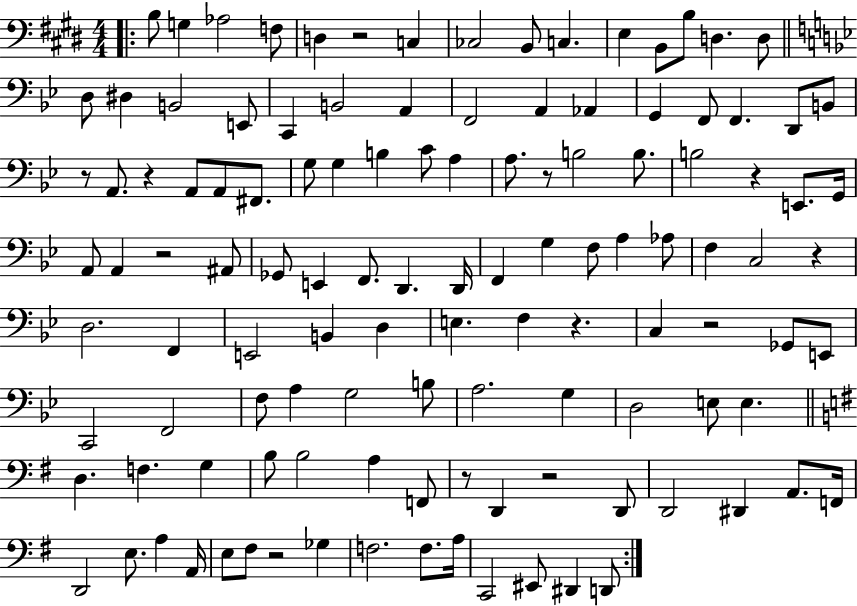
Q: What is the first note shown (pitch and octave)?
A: B3